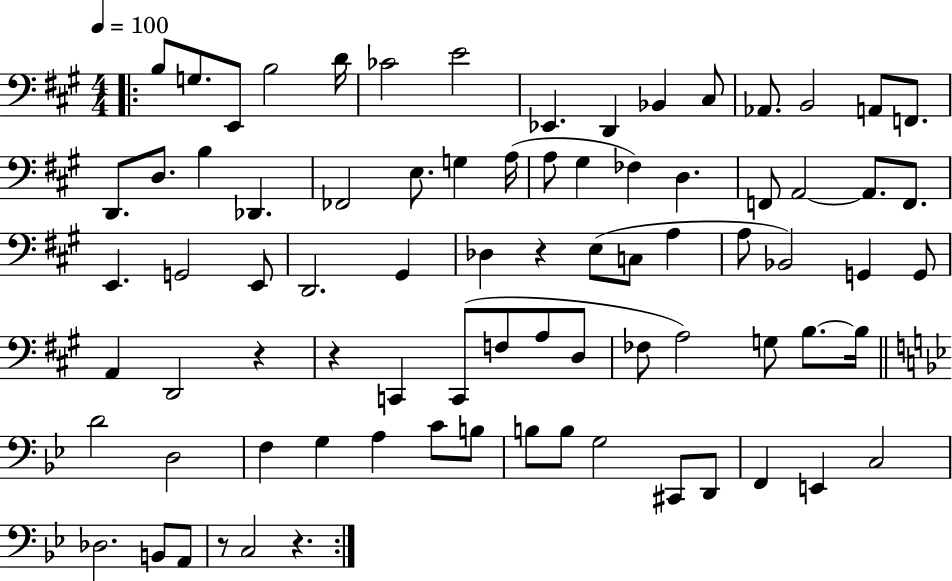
B3/e G3/e. E2/e B3/h D4/s Cb4/h E4/h Eb2/q. D2/q Bb2/q C#3/e Ab2/e. B2/h A2/e F2/e. D2/e. D3/e. B3/q Db2/q. Fb2/h E3/e. G3/q A3/s A3/e G#3/q Fb3/q D3/q. F2/e A2/h A2/e. F2/e. E2/q. G2/h E2/e D2/h. G#2/q Db3/q R/q E3/e C3/e A3/q A3/e Bb2/h G2/q G2/e A2/q D2/h R/q R/q C2/q C2/e F3/e A3/e D3/e Fb3/e A3/h G3/e B3/e. B3/s D4/h D3/h F3/q G3/q A3/q C4/e B3/e B3/e B3/e G3/h C#2/e D2/e F2/q E2/q C3/h Db3/h. B2/e A2/e R/e C3/h R/q.